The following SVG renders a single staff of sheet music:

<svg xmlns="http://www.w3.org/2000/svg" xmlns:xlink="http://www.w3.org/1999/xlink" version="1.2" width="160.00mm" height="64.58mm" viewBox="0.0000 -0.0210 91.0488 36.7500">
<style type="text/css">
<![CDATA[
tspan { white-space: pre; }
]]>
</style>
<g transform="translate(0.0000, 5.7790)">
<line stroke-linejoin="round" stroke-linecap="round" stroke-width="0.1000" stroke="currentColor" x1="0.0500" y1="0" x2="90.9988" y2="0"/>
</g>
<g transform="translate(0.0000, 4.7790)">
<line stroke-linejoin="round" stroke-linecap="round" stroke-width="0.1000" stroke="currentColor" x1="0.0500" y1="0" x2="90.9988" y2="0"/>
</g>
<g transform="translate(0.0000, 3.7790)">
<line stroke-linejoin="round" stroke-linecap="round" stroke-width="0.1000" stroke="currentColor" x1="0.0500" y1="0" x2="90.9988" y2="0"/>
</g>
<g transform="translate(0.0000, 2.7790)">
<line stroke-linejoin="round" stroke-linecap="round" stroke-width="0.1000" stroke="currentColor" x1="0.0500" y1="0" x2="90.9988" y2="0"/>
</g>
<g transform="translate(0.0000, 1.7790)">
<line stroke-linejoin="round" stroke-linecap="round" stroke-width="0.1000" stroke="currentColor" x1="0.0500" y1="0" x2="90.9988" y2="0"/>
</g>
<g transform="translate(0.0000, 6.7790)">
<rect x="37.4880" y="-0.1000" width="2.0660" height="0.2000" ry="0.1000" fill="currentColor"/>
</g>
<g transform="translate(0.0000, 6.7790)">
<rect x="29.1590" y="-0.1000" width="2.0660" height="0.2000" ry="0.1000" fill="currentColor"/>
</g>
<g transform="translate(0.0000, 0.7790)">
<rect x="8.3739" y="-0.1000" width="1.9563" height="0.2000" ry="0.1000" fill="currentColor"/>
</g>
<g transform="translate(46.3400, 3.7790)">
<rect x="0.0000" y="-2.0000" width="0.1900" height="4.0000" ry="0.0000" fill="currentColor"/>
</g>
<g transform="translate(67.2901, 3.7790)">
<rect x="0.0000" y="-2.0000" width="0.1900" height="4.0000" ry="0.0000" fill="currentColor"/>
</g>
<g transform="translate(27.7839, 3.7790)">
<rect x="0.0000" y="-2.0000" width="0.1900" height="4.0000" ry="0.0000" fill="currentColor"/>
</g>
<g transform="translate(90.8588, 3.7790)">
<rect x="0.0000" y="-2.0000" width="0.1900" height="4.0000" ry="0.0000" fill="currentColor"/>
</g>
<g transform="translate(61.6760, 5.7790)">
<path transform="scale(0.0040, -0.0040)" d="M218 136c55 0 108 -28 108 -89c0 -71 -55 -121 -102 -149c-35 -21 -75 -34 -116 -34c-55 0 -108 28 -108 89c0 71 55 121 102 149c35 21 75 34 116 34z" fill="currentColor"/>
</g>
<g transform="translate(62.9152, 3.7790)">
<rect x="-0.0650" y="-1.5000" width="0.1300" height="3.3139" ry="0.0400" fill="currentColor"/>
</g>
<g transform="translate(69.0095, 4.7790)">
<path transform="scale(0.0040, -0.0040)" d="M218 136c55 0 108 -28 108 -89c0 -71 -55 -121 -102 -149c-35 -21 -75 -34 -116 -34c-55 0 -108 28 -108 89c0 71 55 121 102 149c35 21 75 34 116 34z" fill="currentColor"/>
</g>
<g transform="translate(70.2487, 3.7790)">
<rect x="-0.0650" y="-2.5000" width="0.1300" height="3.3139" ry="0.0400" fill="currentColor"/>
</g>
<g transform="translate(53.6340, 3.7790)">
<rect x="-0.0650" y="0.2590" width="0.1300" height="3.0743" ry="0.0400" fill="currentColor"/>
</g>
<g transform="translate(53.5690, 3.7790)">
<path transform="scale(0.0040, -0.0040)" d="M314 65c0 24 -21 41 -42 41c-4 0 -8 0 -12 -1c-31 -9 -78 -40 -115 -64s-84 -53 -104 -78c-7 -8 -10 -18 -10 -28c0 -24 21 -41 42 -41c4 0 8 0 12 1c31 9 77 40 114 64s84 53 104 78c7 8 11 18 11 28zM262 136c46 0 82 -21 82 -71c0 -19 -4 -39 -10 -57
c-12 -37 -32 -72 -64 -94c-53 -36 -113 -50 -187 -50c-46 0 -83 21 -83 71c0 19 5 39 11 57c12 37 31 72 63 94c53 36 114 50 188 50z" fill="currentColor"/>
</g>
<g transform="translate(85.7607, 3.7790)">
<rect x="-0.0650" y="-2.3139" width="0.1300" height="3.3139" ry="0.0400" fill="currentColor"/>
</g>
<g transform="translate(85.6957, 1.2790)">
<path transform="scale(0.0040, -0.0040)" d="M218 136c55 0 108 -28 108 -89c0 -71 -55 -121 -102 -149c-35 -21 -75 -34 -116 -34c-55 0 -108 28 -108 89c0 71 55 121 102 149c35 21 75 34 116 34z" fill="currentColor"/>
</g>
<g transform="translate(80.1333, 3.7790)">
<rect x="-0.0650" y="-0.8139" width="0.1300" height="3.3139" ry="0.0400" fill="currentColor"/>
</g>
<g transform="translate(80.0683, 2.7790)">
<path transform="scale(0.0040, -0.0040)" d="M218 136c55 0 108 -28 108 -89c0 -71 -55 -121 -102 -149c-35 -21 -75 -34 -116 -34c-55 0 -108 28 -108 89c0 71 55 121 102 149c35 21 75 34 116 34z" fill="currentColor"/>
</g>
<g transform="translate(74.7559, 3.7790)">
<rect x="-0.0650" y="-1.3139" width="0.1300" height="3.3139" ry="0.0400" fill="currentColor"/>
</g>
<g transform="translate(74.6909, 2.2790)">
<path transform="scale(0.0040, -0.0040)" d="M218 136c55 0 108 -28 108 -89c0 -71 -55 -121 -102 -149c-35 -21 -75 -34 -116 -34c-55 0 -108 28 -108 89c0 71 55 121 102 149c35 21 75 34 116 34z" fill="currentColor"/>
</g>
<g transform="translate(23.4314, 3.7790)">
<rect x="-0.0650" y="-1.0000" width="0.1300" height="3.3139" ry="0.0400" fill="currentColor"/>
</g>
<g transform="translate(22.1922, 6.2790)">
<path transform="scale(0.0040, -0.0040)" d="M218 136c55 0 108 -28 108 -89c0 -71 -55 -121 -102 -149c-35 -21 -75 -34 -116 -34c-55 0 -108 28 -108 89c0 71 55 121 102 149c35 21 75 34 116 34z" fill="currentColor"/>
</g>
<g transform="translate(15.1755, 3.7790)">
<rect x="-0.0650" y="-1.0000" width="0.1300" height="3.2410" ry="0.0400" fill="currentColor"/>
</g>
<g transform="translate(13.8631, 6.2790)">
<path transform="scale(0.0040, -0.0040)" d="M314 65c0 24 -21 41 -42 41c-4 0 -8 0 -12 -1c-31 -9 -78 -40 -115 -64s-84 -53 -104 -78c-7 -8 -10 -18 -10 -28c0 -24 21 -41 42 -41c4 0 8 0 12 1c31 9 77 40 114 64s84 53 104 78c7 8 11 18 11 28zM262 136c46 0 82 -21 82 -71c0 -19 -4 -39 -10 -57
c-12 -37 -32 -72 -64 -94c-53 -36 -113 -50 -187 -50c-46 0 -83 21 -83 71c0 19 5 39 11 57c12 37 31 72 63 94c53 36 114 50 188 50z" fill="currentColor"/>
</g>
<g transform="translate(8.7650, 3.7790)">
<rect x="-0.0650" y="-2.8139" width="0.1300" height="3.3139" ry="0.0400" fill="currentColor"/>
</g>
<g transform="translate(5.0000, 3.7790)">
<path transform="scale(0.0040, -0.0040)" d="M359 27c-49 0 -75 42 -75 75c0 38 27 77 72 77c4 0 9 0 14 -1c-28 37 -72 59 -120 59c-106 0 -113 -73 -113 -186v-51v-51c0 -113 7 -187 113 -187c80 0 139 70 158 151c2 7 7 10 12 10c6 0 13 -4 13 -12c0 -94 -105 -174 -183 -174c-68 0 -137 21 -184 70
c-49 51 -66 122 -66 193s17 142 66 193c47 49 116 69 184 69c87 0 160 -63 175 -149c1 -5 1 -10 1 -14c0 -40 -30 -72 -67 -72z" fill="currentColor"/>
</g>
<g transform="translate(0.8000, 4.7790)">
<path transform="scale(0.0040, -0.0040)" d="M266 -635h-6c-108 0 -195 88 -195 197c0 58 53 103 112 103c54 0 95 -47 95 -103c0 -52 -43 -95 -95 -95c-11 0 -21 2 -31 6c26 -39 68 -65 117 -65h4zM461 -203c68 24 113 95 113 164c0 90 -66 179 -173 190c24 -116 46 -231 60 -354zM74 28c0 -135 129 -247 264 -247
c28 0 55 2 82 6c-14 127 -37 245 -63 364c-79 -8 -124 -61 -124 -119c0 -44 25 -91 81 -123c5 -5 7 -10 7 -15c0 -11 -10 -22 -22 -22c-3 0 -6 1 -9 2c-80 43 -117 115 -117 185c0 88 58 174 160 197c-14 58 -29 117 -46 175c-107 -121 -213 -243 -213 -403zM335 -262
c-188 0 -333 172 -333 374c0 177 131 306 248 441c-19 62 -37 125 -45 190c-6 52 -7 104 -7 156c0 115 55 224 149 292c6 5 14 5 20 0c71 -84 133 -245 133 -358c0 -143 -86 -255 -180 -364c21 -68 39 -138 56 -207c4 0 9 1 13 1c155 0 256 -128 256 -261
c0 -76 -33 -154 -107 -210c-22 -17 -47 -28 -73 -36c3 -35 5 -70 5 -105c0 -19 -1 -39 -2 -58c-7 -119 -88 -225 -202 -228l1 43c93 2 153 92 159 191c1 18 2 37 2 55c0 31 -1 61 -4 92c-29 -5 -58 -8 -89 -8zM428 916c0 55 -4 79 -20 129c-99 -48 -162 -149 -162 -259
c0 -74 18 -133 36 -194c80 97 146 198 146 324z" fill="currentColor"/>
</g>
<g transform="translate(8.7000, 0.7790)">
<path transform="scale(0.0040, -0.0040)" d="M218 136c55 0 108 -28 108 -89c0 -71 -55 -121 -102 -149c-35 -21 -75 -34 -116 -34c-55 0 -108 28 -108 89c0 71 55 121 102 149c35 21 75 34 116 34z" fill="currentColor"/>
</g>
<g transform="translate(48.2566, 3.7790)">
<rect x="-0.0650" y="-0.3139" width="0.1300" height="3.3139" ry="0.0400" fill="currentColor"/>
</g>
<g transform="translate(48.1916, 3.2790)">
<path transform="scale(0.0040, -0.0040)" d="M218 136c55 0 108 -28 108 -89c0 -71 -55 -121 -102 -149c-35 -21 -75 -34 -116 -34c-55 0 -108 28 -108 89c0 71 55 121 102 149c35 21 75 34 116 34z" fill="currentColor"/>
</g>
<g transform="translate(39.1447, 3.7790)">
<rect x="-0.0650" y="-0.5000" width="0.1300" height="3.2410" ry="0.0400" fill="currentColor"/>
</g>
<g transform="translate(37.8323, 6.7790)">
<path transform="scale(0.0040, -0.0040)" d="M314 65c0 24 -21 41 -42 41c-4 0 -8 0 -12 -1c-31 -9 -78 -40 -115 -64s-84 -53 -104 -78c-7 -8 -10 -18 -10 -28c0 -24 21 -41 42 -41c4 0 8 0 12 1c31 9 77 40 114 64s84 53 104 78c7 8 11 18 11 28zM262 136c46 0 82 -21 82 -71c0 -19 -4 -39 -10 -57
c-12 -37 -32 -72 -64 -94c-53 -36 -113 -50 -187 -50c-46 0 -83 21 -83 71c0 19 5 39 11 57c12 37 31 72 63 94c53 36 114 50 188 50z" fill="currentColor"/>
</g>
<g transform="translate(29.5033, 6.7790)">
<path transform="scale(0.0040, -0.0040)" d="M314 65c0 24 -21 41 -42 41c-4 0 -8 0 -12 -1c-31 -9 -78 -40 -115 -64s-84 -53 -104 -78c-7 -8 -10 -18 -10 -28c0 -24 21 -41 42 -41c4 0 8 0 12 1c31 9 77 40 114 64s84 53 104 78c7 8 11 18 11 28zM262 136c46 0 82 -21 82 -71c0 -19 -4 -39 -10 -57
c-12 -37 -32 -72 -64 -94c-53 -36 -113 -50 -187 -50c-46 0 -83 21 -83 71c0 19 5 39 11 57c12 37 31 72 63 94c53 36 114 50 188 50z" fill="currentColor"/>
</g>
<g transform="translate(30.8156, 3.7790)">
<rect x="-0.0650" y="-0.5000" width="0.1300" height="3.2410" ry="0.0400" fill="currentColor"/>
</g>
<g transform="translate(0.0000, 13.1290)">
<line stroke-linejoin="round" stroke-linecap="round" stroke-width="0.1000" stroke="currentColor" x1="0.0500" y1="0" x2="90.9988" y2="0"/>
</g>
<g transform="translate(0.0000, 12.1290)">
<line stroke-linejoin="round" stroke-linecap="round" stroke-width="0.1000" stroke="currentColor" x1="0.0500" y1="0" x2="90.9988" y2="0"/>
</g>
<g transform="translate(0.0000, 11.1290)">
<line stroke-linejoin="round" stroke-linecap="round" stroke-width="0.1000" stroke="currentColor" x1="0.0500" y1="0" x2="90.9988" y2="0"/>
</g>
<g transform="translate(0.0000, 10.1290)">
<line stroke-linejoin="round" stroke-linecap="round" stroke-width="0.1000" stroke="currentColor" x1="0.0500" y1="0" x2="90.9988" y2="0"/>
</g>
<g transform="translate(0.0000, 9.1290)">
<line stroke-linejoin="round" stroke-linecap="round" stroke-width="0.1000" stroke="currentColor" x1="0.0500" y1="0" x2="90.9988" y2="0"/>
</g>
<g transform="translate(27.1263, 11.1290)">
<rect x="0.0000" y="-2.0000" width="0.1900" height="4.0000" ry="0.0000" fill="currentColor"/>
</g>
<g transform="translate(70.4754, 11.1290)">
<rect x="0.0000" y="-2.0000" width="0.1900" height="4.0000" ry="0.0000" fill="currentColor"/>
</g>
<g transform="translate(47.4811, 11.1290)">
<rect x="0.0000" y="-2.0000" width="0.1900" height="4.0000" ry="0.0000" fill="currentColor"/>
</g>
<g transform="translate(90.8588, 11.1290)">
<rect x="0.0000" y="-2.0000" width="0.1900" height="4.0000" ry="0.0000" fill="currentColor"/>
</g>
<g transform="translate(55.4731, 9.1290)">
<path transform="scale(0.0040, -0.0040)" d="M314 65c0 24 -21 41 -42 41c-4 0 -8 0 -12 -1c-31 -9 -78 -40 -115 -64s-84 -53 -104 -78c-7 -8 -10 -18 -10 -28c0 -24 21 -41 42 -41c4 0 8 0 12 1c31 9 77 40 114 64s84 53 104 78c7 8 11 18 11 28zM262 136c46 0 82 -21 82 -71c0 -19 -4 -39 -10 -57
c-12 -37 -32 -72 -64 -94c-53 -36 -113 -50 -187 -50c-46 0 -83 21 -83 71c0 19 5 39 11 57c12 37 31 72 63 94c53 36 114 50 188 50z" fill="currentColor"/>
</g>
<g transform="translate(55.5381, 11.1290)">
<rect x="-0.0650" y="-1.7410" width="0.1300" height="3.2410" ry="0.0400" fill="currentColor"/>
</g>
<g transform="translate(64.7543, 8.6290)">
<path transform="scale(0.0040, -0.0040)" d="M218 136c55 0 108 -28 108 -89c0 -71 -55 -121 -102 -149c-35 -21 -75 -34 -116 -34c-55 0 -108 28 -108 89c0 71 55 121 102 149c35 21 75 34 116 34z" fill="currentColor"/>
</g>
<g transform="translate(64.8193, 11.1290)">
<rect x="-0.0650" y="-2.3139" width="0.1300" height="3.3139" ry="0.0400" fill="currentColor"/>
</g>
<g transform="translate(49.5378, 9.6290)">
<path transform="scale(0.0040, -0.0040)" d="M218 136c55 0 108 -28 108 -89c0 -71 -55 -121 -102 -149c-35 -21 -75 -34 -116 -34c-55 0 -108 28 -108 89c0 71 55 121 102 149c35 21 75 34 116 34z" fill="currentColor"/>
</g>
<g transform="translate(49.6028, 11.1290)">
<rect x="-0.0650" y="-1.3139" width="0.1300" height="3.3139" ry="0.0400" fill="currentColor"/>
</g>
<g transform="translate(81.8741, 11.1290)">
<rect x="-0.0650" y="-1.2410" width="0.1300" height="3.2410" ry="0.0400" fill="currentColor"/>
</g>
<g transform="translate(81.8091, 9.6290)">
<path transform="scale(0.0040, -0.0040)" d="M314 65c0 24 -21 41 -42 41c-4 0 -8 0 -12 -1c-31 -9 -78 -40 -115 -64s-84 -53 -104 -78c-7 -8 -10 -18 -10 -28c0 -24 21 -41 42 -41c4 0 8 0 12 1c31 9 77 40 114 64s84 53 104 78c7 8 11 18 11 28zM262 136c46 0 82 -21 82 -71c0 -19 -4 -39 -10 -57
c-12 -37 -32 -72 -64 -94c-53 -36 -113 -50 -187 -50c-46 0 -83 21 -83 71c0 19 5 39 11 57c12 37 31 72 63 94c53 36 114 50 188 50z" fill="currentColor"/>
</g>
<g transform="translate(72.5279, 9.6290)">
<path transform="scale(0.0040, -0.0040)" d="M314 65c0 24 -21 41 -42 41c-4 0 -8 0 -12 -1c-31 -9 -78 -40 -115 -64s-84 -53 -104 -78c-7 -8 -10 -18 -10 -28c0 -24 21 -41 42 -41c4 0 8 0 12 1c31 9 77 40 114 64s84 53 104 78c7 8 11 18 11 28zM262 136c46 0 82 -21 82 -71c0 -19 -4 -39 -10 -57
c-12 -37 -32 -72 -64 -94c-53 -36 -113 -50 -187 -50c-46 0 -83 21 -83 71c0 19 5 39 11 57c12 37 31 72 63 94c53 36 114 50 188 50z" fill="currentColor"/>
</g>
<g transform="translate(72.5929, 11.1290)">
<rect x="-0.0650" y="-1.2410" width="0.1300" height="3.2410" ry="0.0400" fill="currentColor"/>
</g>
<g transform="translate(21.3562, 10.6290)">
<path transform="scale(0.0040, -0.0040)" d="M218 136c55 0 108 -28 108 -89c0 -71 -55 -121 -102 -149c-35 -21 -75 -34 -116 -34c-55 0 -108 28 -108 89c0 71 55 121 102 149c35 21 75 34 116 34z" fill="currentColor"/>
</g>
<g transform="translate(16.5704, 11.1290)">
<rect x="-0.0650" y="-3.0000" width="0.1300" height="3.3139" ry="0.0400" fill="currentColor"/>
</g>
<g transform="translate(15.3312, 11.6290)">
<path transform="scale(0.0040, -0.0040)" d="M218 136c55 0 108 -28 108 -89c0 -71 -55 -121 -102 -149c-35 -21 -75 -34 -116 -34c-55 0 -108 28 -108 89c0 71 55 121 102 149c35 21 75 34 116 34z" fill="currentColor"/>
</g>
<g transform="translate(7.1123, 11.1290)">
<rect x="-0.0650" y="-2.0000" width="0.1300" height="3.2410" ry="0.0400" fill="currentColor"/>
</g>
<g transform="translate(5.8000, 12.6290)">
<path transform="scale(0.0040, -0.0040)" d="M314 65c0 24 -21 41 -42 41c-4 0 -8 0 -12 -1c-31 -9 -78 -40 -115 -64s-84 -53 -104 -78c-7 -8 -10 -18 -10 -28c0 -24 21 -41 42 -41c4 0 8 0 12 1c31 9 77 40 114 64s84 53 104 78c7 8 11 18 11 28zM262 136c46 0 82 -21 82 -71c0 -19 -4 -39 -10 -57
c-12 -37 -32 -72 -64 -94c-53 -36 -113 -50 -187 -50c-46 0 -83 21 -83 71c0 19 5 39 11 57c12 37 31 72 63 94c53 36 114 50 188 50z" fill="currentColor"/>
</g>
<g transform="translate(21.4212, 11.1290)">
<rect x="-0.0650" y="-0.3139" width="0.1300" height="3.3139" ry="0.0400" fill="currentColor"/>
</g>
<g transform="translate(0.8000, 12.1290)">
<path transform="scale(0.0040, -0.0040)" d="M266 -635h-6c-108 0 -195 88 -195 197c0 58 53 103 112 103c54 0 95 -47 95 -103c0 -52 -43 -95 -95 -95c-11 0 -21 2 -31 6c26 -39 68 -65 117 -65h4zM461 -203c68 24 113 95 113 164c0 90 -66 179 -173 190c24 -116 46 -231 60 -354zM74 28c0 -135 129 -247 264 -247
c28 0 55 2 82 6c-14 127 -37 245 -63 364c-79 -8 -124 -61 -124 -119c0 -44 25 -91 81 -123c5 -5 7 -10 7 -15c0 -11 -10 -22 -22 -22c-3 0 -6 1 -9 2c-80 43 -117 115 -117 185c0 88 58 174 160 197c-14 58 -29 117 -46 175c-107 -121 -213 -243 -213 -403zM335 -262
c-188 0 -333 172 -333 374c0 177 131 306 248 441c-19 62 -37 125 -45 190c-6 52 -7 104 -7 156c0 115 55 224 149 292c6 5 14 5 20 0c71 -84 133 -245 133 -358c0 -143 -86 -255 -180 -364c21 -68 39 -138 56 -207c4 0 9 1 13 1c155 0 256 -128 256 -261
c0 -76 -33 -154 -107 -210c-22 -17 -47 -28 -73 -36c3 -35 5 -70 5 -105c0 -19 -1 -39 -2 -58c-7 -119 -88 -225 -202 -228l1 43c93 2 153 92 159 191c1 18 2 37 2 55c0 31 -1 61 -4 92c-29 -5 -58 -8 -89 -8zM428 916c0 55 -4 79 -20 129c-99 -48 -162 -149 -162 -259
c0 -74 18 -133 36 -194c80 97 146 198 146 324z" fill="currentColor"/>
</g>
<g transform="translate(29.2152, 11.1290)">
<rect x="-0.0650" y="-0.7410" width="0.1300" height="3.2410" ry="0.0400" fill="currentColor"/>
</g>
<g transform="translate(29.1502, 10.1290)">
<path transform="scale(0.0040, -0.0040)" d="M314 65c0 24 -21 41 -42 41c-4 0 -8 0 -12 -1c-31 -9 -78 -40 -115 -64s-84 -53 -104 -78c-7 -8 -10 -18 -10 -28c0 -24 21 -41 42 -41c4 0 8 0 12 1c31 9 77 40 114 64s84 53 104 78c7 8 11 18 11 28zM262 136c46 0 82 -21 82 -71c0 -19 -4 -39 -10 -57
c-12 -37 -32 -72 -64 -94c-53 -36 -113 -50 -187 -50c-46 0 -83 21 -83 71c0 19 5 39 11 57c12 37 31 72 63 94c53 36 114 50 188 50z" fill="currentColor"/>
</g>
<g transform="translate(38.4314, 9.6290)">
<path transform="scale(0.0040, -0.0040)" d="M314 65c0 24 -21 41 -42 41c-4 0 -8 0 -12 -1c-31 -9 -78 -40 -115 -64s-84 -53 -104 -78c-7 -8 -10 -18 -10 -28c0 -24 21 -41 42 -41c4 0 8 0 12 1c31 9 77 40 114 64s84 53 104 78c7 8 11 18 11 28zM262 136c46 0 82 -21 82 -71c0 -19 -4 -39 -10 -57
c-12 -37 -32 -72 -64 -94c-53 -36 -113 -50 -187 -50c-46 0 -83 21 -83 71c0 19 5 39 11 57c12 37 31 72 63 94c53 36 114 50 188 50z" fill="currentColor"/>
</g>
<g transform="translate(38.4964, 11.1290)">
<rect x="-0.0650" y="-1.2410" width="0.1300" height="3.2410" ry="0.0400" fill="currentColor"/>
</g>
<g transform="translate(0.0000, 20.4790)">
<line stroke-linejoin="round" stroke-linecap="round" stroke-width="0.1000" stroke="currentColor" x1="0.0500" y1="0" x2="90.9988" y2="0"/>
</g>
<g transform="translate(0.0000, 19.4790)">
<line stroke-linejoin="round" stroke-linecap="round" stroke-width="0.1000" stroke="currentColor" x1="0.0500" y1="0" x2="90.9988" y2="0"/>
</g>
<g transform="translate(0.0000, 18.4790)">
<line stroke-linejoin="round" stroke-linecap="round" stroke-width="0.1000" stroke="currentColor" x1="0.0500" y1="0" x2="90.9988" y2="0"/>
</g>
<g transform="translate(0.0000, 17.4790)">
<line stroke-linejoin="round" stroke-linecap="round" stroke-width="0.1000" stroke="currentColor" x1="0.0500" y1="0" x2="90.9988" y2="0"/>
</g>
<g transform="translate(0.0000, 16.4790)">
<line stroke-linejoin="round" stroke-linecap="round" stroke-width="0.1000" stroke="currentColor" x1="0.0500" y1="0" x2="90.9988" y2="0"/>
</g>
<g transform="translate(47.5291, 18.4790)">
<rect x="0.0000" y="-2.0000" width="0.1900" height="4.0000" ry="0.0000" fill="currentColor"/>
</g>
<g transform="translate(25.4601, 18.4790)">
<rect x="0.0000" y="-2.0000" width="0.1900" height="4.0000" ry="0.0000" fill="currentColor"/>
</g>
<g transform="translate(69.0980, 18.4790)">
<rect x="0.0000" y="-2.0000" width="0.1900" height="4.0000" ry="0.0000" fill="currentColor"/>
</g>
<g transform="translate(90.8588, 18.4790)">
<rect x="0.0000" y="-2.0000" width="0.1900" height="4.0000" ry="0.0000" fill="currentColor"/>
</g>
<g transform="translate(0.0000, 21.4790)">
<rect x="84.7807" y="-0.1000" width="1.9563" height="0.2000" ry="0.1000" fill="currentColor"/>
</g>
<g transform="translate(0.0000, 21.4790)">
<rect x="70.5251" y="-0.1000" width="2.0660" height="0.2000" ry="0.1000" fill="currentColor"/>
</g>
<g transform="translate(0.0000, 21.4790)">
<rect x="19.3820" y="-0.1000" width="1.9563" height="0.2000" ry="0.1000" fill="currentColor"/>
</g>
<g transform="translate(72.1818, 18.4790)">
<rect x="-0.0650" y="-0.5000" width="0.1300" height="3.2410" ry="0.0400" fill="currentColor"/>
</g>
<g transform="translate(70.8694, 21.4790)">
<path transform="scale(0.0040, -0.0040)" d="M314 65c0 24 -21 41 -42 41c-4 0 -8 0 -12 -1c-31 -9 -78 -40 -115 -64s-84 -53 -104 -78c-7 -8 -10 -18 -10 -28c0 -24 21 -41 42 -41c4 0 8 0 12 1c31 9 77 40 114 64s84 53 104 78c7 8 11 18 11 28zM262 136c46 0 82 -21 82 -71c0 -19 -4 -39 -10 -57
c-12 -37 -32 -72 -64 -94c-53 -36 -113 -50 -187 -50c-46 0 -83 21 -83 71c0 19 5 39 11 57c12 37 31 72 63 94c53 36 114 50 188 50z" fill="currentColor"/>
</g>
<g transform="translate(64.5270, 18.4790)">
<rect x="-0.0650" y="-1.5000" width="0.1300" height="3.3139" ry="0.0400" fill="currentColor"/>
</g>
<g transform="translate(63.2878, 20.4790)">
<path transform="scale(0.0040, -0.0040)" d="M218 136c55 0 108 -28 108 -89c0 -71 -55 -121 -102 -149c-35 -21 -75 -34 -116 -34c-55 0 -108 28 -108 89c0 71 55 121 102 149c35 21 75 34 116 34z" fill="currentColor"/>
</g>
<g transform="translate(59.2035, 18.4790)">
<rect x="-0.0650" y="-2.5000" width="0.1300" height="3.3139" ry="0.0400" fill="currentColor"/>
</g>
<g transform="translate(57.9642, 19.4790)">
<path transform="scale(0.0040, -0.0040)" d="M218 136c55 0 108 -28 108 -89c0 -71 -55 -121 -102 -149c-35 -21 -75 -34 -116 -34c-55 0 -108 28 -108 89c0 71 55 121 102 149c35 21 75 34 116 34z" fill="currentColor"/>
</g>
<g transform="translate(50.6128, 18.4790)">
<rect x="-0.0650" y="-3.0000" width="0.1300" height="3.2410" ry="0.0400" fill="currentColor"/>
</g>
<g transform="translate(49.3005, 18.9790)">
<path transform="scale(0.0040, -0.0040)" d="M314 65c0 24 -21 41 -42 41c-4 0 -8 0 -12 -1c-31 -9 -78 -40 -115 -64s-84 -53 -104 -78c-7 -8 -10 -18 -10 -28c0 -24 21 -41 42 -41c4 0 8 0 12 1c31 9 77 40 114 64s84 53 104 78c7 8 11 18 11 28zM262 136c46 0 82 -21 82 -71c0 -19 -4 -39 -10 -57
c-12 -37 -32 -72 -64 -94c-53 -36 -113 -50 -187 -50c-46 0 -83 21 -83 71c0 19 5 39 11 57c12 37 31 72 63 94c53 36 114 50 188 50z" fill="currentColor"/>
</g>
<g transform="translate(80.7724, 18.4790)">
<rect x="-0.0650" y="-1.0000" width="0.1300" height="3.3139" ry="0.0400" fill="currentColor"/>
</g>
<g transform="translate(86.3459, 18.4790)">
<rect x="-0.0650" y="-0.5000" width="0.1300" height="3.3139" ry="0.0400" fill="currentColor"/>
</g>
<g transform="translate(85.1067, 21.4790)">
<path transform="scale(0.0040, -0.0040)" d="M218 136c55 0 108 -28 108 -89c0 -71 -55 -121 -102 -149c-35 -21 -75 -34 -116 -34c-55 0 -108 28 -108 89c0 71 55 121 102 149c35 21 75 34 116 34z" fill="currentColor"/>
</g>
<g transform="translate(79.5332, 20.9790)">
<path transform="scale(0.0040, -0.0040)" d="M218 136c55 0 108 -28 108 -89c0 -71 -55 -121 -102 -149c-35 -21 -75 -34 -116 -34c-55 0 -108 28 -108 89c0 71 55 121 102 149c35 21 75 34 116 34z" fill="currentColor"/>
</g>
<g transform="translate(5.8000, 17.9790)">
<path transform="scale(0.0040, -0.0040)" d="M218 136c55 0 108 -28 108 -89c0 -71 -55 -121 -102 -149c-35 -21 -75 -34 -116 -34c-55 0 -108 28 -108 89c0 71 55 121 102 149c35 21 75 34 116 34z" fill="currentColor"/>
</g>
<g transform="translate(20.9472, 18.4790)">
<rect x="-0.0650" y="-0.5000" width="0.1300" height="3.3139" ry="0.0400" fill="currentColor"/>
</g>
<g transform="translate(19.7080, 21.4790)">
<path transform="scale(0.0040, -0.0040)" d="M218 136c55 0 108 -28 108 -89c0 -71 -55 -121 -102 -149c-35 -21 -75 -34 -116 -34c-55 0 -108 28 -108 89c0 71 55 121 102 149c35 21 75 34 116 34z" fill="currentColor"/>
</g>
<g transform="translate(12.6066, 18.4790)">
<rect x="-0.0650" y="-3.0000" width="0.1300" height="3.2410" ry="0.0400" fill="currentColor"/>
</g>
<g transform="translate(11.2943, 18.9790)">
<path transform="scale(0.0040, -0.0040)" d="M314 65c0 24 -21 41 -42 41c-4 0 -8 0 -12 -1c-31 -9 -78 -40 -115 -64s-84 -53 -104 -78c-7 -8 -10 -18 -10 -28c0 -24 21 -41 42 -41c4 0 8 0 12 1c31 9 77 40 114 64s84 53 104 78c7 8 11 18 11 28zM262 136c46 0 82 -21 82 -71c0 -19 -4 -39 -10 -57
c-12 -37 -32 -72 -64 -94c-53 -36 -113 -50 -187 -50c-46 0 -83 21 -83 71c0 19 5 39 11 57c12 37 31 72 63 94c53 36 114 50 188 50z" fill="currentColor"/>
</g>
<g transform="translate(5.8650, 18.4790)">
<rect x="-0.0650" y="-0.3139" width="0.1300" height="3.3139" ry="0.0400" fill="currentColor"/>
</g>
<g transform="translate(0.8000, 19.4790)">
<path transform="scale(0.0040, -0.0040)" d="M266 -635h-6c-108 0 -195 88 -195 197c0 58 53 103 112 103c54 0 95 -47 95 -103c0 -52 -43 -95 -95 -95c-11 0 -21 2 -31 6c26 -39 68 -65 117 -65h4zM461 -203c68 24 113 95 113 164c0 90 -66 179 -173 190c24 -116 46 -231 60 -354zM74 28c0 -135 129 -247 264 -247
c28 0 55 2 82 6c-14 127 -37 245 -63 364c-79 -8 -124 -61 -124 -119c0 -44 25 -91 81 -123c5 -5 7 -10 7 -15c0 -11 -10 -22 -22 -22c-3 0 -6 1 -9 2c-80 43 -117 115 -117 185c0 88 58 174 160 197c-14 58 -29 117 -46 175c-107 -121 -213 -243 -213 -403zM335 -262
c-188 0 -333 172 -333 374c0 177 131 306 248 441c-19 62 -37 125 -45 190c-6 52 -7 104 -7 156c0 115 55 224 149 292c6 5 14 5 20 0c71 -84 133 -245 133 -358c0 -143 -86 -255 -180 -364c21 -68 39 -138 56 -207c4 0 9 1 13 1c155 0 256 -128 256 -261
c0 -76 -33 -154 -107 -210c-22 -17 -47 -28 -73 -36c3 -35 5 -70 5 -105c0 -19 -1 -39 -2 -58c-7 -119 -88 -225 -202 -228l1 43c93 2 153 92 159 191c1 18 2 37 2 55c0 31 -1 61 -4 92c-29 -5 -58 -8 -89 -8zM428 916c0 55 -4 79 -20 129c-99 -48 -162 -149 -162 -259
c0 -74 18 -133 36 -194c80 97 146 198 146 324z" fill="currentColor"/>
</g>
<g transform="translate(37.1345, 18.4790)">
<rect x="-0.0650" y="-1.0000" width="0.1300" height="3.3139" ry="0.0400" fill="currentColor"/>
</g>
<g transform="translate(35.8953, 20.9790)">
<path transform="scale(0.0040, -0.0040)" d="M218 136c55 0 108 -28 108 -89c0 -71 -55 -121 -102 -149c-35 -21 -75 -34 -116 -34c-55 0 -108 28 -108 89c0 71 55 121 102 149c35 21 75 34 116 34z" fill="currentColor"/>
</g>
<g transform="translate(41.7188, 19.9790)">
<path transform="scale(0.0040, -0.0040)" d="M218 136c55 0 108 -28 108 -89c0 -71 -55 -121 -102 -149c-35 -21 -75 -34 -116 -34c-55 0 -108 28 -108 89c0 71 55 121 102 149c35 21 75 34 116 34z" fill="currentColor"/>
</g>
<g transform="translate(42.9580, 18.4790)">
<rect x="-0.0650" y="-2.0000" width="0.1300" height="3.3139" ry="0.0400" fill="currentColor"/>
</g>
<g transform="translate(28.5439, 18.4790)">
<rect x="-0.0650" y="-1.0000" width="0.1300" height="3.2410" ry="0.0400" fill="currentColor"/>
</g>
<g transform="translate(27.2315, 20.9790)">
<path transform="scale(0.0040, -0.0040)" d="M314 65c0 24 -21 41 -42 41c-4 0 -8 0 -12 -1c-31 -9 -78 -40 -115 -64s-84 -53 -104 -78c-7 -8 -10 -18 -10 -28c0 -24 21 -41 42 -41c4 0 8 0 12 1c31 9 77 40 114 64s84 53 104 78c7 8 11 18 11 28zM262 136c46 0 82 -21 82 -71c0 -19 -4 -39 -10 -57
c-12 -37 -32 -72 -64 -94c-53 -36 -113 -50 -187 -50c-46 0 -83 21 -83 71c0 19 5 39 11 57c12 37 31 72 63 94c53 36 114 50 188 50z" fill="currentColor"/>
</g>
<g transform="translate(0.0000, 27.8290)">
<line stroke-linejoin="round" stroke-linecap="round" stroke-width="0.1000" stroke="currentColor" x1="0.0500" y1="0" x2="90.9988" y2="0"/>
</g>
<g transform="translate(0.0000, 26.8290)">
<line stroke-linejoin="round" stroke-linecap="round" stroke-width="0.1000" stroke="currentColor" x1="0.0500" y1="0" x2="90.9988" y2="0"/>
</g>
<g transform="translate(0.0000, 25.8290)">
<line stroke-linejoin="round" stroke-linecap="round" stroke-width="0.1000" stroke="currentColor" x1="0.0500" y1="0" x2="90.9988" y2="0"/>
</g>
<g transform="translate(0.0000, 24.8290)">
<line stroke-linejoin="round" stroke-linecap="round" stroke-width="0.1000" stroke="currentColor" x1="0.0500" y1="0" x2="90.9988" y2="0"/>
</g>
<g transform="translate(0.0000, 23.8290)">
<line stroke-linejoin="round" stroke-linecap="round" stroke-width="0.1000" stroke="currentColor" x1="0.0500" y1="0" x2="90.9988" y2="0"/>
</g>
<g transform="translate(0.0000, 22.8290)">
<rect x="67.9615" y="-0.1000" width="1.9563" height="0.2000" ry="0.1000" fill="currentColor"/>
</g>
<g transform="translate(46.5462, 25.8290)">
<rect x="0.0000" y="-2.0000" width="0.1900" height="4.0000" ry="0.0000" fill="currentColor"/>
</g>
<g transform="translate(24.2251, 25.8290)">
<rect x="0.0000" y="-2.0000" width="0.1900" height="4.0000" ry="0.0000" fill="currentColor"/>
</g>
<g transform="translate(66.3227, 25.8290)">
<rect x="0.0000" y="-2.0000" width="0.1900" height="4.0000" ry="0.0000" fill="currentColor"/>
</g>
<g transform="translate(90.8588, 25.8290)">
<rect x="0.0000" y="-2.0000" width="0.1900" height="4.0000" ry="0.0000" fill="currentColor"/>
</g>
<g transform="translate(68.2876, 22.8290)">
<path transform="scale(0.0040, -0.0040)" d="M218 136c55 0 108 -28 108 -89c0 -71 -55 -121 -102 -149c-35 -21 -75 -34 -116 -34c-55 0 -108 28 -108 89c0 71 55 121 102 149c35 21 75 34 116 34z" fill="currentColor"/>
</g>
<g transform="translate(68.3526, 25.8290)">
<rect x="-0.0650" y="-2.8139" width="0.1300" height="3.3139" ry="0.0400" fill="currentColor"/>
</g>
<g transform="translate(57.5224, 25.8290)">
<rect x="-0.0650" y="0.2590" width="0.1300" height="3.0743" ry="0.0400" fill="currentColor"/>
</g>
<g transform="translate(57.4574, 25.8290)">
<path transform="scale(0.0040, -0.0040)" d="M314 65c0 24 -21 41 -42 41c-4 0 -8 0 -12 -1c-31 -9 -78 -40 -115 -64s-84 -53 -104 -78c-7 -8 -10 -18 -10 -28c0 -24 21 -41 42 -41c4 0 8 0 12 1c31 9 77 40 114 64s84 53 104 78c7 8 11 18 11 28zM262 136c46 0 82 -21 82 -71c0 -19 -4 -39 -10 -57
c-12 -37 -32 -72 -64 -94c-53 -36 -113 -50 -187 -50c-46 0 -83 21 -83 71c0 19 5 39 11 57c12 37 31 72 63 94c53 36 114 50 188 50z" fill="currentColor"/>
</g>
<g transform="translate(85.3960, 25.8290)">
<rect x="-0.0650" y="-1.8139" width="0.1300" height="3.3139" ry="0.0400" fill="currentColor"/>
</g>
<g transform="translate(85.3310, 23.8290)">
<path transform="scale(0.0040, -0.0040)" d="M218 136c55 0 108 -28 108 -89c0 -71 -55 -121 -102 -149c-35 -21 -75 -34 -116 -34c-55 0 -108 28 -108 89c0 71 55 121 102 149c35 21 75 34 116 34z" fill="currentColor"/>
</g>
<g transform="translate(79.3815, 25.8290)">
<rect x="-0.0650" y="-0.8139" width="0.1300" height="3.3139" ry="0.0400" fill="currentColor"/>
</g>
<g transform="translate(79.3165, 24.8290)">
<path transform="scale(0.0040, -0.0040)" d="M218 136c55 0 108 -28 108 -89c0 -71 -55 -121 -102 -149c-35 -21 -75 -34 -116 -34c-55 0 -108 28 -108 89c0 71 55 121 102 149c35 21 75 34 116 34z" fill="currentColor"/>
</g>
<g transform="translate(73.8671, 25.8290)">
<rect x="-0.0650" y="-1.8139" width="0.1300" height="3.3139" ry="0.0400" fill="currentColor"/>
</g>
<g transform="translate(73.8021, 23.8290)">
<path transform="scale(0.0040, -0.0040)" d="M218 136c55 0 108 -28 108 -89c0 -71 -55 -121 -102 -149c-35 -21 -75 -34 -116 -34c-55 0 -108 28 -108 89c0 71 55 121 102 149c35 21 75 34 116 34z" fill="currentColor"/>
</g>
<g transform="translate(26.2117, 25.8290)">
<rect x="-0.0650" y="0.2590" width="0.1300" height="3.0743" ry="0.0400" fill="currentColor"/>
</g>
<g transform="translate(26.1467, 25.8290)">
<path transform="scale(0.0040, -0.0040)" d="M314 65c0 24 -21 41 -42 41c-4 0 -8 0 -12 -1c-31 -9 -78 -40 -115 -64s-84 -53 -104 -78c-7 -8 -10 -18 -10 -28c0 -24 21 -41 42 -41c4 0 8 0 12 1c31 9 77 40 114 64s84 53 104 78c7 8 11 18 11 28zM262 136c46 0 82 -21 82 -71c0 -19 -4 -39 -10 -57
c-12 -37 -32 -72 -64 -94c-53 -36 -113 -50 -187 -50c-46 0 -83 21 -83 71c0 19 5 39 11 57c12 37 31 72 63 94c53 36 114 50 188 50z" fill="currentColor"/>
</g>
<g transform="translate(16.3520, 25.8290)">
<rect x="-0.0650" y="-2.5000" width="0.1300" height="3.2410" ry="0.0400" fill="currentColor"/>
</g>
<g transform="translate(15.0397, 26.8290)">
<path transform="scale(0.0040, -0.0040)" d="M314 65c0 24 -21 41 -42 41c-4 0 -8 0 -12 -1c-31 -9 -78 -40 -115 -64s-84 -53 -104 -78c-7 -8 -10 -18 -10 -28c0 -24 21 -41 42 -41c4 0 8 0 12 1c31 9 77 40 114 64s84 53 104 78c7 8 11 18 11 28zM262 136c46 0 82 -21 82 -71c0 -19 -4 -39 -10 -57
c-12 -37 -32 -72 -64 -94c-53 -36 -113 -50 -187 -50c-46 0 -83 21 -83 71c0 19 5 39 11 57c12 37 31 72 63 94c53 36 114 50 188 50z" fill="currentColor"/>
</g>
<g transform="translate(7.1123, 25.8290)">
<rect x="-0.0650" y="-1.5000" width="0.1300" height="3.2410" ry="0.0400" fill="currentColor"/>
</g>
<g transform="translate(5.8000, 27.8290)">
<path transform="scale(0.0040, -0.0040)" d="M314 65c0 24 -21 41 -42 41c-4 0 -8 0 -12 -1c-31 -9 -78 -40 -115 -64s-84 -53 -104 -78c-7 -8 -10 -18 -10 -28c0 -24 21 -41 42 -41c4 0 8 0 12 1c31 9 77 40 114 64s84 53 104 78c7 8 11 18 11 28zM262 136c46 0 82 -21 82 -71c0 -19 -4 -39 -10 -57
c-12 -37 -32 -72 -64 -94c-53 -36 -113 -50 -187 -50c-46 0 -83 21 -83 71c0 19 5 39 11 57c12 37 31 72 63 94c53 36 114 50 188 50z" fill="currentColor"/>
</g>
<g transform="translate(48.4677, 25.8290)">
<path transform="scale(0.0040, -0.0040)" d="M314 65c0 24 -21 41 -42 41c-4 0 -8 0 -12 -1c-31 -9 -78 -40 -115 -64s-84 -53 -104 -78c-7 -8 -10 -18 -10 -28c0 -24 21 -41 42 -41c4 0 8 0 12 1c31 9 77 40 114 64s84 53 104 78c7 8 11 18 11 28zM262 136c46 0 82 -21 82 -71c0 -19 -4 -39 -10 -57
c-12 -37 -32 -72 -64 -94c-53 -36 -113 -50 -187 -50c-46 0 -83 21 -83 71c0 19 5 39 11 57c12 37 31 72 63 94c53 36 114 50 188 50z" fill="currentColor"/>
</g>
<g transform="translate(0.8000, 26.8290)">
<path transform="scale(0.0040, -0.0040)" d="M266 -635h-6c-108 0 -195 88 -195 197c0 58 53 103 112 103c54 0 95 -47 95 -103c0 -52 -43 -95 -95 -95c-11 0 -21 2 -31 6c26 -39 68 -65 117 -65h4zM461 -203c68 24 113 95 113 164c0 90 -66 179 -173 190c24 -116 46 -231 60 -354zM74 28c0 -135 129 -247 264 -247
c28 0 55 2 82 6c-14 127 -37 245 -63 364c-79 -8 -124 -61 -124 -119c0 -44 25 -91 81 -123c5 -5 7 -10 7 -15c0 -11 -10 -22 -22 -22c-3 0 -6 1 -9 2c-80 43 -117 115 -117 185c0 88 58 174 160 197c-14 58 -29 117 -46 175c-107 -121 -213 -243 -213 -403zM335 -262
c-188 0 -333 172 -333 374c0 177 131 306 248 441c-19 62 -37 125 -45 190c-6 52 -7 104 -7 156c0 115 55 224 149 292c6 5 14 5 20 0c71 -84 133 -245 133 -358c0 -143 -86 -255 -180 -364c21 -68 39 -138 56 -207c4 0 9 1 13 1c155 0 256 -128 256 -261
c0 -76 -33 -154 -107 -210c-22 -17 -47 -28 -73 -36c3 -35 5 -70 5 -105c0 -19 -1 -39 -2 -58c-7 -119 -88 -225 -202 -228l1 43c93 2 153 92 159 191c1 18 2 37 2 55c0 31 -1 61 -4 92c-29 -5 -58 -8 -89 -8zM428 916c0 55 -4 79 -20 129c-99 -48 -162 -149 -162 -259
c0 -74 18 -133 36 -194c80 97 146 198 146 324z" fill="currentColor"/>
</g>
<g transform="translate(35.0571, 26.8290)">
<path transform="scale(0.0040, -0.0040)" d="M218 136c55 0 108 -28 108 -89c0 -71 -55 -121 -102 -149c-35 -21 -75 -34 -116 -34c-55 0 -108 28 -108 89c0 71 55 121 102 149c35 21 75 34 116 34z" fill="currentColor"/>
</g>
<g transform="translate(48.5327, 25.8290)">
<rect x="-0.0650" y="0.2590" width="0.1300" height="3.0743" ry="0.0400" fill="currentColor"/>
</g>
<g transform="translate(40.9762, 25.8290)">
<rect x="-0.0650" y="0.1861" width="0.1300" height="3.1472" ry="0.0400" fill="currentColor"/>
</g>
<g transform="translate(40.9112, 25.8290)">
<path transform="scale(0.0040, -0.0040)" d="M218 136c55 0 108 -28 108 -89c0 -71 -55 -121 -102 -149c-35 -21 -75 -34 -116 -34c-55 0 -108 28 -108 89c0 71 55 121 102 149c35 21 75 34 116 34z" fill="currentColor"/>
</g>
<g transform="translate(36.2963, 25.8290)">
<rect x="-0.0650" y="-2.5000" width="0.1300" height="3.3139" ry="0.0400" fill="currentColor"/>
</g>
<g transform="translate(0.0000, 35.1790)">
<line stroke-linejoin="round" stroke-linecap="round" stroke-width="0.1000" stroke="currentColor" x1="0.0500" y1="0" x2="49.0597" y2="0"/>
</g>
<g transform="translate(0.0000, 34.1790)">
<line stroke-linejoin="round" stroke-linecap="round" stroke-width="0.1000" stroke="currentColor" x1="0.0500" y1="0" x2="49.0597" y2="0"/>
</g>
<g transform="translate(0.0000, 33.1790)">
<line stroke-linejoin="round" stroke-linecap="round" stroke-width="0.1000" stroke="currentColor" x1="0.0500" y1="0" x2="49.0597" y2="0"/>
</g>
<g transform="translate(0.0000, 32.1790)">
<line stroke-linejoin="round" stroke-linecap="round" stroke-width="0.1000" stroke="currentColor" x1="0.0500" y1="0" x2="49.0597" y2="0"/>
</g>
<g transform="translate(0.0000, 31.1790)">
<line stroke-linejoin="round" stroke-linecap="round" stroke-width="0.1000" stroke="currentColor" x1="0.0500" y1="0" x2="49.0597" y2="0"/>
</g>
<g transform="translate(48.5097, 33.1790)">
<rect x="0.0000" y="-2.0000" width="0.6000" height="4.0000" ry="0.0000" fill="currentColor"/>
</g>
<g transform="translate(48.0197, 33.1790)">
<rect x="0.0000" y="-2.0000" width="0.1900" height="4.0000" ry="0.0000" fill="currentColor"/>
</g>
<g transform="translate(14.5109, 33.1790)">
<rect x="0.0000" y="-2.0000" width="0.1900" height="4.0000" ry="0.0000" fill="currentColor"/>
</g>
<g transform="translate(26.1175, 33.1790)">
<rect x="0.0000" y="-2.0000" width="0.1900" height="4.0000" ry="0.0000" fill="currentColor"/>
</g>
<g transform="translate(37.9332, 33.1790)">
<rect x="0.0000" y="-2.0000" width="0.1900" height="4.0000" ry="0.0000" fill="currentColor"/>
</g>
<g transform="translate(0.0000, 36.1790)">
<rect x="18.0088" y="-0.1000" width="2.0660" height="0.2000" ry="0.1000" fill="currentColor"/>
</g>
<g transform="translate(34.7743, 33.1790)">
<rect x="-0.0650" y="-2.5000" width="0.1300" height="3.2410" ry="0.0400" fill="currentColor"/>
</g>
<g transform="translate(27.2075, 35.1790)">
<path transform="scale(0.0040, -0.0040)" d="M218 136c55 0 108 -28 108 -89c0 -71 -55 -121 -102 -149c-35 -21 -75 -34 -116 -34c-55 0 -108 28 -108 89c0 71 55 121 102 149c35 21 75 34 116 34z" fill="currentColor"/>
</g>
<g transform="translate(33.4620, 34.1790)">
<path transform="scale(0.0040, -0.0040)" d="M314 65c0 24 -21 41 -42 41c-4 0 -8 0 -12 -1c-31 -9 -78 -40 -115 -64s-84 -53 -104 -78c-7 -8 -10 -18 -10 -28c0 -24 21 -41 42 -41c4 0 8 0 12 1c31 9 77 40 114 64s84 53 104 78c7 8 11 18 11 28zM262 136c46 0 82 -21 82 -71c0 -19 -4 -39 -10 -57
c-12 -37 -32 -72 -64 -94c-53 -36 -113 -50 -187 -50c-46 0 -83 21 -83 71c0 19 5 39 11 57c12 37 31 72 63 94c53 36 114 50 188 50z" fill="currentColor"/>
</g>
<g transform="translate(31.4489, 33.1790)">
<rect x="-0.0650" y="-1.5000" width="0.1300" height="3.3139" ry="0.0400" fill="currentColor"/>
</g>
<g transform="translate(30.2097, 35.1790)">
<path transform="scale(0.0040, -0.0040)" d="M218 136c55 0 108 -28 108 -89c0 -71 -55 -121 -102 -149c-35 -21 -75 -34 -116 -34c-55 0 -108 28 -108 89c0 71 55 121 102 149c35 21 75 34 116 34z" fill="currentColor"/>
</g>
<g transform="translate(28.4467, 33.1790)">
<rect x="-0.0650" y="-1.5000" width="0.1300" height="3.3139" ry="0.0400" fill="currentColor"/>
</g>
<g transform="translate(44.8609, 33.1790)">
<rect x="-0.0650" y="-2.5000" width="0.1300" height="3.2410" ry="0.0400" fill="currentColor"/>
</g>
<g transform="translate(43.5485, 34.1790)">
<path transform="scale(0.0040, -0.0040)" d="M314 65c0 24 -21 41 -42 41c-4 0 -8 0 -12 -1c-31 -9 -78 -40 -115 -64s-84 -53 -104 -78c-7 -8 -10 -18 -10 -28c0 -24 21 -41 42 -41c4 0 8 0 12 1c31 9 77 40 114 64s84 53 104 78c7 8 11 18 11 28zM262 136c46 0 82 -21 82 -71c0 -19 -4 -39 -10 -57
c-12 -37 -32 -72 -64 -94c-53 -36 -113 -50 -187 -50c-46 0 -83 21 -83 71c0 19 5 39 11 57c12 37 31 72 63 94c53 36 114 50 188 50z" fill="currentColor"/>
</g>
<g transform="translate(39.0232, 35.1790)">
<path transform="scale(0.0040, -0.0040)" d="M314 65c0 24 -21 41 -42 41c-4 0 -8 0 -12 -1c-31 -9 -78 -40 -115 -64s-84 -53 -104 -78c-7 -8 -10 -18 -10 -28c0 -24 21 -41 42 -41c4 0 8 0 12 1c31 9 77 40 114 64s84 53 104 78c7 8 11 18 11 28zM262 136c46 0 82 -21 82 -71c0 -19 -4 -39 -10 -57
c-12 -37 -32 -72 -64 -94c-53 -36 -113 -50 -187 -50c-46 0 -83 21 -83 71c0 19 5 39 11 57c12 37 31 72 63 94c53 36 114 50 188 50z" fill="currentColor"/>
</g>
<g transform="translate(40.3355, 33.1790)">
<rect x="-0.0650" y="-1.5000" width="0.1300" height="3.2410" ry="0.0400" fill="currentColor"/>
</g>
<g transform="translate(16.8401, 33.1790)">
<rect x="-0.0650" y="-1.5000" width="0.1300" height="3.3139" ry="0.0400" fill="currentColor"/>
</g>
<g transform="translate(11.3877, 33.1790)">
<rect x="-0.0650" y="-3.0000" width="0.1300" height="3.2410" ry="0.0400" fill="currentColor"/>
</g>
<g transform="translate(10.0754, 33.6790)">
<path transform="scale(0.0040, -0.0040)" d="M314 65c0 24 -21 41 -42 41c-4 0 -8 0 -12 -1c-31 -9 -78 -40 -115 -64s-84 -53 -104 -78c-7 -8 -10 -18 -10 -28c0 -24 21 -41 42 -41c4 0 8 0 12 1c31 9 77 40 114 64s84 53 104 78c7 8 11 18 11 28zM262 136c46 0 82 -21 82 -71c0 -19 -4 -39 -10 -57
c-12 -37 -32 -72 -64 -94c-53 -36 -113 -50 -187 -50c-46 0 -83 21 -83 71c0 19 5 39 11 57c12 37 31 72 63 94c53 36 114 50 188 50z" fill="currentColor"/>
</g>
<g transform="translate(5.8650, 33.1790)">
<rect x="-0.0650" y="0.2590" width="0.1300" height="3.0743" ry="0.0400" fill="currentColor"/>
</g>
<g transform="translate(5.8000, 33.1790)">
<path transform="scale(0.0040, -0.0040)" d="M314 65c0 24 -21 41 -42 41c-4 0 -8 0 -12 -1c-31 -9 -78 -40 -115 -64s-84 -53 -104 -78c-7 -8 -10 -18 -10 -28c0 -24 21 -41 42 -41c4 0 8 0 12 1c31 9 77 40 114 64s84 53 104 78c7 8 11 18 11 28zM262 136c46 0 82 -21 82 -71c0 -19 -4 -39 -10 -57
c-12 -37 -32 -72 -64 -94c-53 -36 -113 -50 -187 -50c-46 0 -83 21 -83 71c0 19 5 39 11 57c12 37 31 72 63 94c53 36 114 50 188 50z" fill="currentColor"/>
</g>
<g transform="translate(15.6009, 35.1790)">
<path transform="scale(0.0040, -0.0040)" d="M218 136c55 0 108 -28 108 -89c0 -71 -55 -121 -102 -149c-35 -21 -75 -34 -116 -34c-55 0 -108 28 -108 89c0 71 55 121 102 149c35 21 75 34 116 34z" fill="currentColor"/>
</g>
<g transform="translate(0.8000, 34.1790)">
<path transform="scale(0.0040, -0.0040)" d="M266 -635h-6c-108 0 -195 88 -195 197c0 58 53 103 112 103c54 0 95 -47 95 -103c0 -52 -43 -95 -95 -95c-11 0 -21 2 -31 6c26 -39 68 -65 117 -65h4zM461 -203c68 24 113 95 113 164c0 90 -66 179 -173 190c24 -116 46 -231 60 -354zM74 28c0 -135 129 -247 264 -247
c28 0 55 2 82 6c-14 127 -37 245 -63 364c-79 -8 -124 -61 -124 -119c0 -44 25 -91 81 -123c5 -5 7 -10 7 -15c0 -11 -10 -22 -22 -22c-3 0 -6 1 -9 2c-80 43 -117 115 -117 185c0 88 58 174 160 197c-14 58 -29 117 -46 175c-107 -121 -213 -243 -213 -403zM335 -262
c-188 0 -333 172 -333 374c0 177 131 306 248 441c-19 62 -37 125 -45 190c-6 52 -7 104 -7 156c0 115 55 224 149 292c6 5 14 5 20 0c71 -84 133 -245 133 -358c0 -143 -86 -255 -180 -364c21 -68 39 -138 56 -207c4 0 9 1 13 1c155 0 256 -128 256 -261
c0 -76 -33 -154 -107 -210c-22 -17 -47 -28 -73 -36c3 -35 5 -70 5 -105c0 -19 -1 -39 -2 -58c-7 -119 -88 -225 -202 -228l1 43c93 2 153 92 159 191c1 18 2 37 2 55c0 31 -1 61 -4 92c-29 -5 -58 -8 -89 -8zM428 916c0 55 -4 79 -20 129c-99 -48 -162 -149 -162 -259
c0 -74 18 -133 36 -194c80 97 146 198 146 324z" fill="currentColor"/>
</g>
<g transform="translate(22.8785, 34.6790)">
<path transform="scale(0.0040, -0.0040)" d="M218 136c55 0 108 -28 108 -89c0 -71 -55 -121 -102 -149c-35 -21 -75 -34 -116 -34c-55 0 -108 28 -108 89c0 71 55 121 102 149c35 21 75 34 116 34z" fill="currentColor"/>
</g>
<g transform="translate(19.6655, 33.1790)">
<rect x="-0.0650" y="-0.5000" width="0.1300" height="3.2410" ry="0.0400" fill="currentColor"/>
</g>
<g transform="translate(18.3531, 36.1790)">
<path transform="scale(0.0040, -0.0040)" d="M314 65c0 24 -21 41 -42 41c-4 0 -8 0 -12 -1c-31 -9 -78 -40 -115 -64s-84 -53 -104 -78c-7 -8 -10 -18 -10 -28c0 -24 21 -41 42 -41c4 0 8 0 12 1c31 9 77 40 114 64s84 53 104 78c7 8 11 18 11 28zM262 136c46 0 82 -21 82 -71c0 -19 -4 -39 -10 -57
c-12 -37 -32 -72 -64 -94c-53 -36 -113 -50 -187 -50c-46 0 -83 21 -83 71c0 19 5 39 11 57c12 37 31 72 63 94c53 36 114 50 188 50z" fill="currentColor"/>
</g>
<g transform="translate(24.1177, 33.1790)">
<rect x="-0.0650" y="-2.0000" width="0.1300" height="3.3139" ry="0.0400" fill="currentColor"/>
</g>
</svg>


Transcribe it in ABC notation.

X:1
T:
M:C
L:1/8
K:C
a2 D4 D2 | C4 C4 | c2 B4 E2 | G2 e2 d2 g2 |
F4 A2 c2 | d4 e4 | e2 f4 g2 | e4 e4 |
c2 A4 C2 | D4 D2 F2 | A4 G2 E2 | C4 D2 C2 |
E4 G4 | B4 G2 B2 | B4 B4 | a2 f2 d2 f2 |
B4 A4 | E2 C4 F2 | E2 E2 G4 | E4 G4 |]